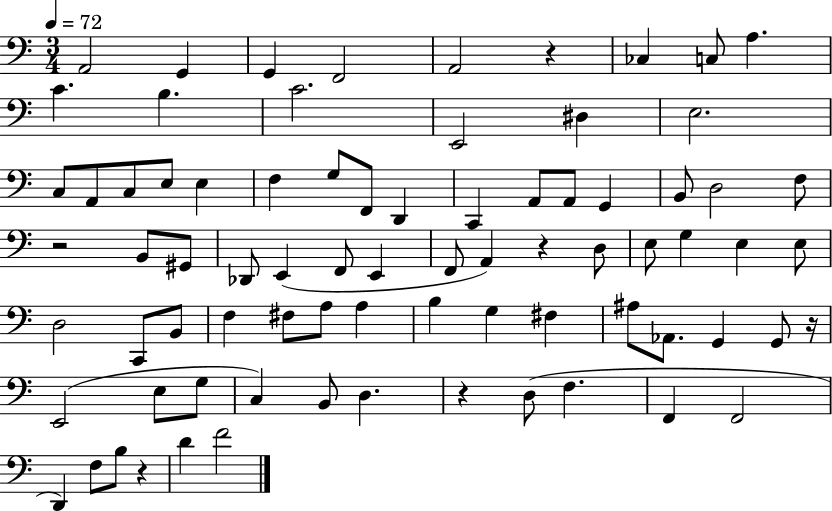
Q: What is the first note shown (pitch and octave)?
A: A2